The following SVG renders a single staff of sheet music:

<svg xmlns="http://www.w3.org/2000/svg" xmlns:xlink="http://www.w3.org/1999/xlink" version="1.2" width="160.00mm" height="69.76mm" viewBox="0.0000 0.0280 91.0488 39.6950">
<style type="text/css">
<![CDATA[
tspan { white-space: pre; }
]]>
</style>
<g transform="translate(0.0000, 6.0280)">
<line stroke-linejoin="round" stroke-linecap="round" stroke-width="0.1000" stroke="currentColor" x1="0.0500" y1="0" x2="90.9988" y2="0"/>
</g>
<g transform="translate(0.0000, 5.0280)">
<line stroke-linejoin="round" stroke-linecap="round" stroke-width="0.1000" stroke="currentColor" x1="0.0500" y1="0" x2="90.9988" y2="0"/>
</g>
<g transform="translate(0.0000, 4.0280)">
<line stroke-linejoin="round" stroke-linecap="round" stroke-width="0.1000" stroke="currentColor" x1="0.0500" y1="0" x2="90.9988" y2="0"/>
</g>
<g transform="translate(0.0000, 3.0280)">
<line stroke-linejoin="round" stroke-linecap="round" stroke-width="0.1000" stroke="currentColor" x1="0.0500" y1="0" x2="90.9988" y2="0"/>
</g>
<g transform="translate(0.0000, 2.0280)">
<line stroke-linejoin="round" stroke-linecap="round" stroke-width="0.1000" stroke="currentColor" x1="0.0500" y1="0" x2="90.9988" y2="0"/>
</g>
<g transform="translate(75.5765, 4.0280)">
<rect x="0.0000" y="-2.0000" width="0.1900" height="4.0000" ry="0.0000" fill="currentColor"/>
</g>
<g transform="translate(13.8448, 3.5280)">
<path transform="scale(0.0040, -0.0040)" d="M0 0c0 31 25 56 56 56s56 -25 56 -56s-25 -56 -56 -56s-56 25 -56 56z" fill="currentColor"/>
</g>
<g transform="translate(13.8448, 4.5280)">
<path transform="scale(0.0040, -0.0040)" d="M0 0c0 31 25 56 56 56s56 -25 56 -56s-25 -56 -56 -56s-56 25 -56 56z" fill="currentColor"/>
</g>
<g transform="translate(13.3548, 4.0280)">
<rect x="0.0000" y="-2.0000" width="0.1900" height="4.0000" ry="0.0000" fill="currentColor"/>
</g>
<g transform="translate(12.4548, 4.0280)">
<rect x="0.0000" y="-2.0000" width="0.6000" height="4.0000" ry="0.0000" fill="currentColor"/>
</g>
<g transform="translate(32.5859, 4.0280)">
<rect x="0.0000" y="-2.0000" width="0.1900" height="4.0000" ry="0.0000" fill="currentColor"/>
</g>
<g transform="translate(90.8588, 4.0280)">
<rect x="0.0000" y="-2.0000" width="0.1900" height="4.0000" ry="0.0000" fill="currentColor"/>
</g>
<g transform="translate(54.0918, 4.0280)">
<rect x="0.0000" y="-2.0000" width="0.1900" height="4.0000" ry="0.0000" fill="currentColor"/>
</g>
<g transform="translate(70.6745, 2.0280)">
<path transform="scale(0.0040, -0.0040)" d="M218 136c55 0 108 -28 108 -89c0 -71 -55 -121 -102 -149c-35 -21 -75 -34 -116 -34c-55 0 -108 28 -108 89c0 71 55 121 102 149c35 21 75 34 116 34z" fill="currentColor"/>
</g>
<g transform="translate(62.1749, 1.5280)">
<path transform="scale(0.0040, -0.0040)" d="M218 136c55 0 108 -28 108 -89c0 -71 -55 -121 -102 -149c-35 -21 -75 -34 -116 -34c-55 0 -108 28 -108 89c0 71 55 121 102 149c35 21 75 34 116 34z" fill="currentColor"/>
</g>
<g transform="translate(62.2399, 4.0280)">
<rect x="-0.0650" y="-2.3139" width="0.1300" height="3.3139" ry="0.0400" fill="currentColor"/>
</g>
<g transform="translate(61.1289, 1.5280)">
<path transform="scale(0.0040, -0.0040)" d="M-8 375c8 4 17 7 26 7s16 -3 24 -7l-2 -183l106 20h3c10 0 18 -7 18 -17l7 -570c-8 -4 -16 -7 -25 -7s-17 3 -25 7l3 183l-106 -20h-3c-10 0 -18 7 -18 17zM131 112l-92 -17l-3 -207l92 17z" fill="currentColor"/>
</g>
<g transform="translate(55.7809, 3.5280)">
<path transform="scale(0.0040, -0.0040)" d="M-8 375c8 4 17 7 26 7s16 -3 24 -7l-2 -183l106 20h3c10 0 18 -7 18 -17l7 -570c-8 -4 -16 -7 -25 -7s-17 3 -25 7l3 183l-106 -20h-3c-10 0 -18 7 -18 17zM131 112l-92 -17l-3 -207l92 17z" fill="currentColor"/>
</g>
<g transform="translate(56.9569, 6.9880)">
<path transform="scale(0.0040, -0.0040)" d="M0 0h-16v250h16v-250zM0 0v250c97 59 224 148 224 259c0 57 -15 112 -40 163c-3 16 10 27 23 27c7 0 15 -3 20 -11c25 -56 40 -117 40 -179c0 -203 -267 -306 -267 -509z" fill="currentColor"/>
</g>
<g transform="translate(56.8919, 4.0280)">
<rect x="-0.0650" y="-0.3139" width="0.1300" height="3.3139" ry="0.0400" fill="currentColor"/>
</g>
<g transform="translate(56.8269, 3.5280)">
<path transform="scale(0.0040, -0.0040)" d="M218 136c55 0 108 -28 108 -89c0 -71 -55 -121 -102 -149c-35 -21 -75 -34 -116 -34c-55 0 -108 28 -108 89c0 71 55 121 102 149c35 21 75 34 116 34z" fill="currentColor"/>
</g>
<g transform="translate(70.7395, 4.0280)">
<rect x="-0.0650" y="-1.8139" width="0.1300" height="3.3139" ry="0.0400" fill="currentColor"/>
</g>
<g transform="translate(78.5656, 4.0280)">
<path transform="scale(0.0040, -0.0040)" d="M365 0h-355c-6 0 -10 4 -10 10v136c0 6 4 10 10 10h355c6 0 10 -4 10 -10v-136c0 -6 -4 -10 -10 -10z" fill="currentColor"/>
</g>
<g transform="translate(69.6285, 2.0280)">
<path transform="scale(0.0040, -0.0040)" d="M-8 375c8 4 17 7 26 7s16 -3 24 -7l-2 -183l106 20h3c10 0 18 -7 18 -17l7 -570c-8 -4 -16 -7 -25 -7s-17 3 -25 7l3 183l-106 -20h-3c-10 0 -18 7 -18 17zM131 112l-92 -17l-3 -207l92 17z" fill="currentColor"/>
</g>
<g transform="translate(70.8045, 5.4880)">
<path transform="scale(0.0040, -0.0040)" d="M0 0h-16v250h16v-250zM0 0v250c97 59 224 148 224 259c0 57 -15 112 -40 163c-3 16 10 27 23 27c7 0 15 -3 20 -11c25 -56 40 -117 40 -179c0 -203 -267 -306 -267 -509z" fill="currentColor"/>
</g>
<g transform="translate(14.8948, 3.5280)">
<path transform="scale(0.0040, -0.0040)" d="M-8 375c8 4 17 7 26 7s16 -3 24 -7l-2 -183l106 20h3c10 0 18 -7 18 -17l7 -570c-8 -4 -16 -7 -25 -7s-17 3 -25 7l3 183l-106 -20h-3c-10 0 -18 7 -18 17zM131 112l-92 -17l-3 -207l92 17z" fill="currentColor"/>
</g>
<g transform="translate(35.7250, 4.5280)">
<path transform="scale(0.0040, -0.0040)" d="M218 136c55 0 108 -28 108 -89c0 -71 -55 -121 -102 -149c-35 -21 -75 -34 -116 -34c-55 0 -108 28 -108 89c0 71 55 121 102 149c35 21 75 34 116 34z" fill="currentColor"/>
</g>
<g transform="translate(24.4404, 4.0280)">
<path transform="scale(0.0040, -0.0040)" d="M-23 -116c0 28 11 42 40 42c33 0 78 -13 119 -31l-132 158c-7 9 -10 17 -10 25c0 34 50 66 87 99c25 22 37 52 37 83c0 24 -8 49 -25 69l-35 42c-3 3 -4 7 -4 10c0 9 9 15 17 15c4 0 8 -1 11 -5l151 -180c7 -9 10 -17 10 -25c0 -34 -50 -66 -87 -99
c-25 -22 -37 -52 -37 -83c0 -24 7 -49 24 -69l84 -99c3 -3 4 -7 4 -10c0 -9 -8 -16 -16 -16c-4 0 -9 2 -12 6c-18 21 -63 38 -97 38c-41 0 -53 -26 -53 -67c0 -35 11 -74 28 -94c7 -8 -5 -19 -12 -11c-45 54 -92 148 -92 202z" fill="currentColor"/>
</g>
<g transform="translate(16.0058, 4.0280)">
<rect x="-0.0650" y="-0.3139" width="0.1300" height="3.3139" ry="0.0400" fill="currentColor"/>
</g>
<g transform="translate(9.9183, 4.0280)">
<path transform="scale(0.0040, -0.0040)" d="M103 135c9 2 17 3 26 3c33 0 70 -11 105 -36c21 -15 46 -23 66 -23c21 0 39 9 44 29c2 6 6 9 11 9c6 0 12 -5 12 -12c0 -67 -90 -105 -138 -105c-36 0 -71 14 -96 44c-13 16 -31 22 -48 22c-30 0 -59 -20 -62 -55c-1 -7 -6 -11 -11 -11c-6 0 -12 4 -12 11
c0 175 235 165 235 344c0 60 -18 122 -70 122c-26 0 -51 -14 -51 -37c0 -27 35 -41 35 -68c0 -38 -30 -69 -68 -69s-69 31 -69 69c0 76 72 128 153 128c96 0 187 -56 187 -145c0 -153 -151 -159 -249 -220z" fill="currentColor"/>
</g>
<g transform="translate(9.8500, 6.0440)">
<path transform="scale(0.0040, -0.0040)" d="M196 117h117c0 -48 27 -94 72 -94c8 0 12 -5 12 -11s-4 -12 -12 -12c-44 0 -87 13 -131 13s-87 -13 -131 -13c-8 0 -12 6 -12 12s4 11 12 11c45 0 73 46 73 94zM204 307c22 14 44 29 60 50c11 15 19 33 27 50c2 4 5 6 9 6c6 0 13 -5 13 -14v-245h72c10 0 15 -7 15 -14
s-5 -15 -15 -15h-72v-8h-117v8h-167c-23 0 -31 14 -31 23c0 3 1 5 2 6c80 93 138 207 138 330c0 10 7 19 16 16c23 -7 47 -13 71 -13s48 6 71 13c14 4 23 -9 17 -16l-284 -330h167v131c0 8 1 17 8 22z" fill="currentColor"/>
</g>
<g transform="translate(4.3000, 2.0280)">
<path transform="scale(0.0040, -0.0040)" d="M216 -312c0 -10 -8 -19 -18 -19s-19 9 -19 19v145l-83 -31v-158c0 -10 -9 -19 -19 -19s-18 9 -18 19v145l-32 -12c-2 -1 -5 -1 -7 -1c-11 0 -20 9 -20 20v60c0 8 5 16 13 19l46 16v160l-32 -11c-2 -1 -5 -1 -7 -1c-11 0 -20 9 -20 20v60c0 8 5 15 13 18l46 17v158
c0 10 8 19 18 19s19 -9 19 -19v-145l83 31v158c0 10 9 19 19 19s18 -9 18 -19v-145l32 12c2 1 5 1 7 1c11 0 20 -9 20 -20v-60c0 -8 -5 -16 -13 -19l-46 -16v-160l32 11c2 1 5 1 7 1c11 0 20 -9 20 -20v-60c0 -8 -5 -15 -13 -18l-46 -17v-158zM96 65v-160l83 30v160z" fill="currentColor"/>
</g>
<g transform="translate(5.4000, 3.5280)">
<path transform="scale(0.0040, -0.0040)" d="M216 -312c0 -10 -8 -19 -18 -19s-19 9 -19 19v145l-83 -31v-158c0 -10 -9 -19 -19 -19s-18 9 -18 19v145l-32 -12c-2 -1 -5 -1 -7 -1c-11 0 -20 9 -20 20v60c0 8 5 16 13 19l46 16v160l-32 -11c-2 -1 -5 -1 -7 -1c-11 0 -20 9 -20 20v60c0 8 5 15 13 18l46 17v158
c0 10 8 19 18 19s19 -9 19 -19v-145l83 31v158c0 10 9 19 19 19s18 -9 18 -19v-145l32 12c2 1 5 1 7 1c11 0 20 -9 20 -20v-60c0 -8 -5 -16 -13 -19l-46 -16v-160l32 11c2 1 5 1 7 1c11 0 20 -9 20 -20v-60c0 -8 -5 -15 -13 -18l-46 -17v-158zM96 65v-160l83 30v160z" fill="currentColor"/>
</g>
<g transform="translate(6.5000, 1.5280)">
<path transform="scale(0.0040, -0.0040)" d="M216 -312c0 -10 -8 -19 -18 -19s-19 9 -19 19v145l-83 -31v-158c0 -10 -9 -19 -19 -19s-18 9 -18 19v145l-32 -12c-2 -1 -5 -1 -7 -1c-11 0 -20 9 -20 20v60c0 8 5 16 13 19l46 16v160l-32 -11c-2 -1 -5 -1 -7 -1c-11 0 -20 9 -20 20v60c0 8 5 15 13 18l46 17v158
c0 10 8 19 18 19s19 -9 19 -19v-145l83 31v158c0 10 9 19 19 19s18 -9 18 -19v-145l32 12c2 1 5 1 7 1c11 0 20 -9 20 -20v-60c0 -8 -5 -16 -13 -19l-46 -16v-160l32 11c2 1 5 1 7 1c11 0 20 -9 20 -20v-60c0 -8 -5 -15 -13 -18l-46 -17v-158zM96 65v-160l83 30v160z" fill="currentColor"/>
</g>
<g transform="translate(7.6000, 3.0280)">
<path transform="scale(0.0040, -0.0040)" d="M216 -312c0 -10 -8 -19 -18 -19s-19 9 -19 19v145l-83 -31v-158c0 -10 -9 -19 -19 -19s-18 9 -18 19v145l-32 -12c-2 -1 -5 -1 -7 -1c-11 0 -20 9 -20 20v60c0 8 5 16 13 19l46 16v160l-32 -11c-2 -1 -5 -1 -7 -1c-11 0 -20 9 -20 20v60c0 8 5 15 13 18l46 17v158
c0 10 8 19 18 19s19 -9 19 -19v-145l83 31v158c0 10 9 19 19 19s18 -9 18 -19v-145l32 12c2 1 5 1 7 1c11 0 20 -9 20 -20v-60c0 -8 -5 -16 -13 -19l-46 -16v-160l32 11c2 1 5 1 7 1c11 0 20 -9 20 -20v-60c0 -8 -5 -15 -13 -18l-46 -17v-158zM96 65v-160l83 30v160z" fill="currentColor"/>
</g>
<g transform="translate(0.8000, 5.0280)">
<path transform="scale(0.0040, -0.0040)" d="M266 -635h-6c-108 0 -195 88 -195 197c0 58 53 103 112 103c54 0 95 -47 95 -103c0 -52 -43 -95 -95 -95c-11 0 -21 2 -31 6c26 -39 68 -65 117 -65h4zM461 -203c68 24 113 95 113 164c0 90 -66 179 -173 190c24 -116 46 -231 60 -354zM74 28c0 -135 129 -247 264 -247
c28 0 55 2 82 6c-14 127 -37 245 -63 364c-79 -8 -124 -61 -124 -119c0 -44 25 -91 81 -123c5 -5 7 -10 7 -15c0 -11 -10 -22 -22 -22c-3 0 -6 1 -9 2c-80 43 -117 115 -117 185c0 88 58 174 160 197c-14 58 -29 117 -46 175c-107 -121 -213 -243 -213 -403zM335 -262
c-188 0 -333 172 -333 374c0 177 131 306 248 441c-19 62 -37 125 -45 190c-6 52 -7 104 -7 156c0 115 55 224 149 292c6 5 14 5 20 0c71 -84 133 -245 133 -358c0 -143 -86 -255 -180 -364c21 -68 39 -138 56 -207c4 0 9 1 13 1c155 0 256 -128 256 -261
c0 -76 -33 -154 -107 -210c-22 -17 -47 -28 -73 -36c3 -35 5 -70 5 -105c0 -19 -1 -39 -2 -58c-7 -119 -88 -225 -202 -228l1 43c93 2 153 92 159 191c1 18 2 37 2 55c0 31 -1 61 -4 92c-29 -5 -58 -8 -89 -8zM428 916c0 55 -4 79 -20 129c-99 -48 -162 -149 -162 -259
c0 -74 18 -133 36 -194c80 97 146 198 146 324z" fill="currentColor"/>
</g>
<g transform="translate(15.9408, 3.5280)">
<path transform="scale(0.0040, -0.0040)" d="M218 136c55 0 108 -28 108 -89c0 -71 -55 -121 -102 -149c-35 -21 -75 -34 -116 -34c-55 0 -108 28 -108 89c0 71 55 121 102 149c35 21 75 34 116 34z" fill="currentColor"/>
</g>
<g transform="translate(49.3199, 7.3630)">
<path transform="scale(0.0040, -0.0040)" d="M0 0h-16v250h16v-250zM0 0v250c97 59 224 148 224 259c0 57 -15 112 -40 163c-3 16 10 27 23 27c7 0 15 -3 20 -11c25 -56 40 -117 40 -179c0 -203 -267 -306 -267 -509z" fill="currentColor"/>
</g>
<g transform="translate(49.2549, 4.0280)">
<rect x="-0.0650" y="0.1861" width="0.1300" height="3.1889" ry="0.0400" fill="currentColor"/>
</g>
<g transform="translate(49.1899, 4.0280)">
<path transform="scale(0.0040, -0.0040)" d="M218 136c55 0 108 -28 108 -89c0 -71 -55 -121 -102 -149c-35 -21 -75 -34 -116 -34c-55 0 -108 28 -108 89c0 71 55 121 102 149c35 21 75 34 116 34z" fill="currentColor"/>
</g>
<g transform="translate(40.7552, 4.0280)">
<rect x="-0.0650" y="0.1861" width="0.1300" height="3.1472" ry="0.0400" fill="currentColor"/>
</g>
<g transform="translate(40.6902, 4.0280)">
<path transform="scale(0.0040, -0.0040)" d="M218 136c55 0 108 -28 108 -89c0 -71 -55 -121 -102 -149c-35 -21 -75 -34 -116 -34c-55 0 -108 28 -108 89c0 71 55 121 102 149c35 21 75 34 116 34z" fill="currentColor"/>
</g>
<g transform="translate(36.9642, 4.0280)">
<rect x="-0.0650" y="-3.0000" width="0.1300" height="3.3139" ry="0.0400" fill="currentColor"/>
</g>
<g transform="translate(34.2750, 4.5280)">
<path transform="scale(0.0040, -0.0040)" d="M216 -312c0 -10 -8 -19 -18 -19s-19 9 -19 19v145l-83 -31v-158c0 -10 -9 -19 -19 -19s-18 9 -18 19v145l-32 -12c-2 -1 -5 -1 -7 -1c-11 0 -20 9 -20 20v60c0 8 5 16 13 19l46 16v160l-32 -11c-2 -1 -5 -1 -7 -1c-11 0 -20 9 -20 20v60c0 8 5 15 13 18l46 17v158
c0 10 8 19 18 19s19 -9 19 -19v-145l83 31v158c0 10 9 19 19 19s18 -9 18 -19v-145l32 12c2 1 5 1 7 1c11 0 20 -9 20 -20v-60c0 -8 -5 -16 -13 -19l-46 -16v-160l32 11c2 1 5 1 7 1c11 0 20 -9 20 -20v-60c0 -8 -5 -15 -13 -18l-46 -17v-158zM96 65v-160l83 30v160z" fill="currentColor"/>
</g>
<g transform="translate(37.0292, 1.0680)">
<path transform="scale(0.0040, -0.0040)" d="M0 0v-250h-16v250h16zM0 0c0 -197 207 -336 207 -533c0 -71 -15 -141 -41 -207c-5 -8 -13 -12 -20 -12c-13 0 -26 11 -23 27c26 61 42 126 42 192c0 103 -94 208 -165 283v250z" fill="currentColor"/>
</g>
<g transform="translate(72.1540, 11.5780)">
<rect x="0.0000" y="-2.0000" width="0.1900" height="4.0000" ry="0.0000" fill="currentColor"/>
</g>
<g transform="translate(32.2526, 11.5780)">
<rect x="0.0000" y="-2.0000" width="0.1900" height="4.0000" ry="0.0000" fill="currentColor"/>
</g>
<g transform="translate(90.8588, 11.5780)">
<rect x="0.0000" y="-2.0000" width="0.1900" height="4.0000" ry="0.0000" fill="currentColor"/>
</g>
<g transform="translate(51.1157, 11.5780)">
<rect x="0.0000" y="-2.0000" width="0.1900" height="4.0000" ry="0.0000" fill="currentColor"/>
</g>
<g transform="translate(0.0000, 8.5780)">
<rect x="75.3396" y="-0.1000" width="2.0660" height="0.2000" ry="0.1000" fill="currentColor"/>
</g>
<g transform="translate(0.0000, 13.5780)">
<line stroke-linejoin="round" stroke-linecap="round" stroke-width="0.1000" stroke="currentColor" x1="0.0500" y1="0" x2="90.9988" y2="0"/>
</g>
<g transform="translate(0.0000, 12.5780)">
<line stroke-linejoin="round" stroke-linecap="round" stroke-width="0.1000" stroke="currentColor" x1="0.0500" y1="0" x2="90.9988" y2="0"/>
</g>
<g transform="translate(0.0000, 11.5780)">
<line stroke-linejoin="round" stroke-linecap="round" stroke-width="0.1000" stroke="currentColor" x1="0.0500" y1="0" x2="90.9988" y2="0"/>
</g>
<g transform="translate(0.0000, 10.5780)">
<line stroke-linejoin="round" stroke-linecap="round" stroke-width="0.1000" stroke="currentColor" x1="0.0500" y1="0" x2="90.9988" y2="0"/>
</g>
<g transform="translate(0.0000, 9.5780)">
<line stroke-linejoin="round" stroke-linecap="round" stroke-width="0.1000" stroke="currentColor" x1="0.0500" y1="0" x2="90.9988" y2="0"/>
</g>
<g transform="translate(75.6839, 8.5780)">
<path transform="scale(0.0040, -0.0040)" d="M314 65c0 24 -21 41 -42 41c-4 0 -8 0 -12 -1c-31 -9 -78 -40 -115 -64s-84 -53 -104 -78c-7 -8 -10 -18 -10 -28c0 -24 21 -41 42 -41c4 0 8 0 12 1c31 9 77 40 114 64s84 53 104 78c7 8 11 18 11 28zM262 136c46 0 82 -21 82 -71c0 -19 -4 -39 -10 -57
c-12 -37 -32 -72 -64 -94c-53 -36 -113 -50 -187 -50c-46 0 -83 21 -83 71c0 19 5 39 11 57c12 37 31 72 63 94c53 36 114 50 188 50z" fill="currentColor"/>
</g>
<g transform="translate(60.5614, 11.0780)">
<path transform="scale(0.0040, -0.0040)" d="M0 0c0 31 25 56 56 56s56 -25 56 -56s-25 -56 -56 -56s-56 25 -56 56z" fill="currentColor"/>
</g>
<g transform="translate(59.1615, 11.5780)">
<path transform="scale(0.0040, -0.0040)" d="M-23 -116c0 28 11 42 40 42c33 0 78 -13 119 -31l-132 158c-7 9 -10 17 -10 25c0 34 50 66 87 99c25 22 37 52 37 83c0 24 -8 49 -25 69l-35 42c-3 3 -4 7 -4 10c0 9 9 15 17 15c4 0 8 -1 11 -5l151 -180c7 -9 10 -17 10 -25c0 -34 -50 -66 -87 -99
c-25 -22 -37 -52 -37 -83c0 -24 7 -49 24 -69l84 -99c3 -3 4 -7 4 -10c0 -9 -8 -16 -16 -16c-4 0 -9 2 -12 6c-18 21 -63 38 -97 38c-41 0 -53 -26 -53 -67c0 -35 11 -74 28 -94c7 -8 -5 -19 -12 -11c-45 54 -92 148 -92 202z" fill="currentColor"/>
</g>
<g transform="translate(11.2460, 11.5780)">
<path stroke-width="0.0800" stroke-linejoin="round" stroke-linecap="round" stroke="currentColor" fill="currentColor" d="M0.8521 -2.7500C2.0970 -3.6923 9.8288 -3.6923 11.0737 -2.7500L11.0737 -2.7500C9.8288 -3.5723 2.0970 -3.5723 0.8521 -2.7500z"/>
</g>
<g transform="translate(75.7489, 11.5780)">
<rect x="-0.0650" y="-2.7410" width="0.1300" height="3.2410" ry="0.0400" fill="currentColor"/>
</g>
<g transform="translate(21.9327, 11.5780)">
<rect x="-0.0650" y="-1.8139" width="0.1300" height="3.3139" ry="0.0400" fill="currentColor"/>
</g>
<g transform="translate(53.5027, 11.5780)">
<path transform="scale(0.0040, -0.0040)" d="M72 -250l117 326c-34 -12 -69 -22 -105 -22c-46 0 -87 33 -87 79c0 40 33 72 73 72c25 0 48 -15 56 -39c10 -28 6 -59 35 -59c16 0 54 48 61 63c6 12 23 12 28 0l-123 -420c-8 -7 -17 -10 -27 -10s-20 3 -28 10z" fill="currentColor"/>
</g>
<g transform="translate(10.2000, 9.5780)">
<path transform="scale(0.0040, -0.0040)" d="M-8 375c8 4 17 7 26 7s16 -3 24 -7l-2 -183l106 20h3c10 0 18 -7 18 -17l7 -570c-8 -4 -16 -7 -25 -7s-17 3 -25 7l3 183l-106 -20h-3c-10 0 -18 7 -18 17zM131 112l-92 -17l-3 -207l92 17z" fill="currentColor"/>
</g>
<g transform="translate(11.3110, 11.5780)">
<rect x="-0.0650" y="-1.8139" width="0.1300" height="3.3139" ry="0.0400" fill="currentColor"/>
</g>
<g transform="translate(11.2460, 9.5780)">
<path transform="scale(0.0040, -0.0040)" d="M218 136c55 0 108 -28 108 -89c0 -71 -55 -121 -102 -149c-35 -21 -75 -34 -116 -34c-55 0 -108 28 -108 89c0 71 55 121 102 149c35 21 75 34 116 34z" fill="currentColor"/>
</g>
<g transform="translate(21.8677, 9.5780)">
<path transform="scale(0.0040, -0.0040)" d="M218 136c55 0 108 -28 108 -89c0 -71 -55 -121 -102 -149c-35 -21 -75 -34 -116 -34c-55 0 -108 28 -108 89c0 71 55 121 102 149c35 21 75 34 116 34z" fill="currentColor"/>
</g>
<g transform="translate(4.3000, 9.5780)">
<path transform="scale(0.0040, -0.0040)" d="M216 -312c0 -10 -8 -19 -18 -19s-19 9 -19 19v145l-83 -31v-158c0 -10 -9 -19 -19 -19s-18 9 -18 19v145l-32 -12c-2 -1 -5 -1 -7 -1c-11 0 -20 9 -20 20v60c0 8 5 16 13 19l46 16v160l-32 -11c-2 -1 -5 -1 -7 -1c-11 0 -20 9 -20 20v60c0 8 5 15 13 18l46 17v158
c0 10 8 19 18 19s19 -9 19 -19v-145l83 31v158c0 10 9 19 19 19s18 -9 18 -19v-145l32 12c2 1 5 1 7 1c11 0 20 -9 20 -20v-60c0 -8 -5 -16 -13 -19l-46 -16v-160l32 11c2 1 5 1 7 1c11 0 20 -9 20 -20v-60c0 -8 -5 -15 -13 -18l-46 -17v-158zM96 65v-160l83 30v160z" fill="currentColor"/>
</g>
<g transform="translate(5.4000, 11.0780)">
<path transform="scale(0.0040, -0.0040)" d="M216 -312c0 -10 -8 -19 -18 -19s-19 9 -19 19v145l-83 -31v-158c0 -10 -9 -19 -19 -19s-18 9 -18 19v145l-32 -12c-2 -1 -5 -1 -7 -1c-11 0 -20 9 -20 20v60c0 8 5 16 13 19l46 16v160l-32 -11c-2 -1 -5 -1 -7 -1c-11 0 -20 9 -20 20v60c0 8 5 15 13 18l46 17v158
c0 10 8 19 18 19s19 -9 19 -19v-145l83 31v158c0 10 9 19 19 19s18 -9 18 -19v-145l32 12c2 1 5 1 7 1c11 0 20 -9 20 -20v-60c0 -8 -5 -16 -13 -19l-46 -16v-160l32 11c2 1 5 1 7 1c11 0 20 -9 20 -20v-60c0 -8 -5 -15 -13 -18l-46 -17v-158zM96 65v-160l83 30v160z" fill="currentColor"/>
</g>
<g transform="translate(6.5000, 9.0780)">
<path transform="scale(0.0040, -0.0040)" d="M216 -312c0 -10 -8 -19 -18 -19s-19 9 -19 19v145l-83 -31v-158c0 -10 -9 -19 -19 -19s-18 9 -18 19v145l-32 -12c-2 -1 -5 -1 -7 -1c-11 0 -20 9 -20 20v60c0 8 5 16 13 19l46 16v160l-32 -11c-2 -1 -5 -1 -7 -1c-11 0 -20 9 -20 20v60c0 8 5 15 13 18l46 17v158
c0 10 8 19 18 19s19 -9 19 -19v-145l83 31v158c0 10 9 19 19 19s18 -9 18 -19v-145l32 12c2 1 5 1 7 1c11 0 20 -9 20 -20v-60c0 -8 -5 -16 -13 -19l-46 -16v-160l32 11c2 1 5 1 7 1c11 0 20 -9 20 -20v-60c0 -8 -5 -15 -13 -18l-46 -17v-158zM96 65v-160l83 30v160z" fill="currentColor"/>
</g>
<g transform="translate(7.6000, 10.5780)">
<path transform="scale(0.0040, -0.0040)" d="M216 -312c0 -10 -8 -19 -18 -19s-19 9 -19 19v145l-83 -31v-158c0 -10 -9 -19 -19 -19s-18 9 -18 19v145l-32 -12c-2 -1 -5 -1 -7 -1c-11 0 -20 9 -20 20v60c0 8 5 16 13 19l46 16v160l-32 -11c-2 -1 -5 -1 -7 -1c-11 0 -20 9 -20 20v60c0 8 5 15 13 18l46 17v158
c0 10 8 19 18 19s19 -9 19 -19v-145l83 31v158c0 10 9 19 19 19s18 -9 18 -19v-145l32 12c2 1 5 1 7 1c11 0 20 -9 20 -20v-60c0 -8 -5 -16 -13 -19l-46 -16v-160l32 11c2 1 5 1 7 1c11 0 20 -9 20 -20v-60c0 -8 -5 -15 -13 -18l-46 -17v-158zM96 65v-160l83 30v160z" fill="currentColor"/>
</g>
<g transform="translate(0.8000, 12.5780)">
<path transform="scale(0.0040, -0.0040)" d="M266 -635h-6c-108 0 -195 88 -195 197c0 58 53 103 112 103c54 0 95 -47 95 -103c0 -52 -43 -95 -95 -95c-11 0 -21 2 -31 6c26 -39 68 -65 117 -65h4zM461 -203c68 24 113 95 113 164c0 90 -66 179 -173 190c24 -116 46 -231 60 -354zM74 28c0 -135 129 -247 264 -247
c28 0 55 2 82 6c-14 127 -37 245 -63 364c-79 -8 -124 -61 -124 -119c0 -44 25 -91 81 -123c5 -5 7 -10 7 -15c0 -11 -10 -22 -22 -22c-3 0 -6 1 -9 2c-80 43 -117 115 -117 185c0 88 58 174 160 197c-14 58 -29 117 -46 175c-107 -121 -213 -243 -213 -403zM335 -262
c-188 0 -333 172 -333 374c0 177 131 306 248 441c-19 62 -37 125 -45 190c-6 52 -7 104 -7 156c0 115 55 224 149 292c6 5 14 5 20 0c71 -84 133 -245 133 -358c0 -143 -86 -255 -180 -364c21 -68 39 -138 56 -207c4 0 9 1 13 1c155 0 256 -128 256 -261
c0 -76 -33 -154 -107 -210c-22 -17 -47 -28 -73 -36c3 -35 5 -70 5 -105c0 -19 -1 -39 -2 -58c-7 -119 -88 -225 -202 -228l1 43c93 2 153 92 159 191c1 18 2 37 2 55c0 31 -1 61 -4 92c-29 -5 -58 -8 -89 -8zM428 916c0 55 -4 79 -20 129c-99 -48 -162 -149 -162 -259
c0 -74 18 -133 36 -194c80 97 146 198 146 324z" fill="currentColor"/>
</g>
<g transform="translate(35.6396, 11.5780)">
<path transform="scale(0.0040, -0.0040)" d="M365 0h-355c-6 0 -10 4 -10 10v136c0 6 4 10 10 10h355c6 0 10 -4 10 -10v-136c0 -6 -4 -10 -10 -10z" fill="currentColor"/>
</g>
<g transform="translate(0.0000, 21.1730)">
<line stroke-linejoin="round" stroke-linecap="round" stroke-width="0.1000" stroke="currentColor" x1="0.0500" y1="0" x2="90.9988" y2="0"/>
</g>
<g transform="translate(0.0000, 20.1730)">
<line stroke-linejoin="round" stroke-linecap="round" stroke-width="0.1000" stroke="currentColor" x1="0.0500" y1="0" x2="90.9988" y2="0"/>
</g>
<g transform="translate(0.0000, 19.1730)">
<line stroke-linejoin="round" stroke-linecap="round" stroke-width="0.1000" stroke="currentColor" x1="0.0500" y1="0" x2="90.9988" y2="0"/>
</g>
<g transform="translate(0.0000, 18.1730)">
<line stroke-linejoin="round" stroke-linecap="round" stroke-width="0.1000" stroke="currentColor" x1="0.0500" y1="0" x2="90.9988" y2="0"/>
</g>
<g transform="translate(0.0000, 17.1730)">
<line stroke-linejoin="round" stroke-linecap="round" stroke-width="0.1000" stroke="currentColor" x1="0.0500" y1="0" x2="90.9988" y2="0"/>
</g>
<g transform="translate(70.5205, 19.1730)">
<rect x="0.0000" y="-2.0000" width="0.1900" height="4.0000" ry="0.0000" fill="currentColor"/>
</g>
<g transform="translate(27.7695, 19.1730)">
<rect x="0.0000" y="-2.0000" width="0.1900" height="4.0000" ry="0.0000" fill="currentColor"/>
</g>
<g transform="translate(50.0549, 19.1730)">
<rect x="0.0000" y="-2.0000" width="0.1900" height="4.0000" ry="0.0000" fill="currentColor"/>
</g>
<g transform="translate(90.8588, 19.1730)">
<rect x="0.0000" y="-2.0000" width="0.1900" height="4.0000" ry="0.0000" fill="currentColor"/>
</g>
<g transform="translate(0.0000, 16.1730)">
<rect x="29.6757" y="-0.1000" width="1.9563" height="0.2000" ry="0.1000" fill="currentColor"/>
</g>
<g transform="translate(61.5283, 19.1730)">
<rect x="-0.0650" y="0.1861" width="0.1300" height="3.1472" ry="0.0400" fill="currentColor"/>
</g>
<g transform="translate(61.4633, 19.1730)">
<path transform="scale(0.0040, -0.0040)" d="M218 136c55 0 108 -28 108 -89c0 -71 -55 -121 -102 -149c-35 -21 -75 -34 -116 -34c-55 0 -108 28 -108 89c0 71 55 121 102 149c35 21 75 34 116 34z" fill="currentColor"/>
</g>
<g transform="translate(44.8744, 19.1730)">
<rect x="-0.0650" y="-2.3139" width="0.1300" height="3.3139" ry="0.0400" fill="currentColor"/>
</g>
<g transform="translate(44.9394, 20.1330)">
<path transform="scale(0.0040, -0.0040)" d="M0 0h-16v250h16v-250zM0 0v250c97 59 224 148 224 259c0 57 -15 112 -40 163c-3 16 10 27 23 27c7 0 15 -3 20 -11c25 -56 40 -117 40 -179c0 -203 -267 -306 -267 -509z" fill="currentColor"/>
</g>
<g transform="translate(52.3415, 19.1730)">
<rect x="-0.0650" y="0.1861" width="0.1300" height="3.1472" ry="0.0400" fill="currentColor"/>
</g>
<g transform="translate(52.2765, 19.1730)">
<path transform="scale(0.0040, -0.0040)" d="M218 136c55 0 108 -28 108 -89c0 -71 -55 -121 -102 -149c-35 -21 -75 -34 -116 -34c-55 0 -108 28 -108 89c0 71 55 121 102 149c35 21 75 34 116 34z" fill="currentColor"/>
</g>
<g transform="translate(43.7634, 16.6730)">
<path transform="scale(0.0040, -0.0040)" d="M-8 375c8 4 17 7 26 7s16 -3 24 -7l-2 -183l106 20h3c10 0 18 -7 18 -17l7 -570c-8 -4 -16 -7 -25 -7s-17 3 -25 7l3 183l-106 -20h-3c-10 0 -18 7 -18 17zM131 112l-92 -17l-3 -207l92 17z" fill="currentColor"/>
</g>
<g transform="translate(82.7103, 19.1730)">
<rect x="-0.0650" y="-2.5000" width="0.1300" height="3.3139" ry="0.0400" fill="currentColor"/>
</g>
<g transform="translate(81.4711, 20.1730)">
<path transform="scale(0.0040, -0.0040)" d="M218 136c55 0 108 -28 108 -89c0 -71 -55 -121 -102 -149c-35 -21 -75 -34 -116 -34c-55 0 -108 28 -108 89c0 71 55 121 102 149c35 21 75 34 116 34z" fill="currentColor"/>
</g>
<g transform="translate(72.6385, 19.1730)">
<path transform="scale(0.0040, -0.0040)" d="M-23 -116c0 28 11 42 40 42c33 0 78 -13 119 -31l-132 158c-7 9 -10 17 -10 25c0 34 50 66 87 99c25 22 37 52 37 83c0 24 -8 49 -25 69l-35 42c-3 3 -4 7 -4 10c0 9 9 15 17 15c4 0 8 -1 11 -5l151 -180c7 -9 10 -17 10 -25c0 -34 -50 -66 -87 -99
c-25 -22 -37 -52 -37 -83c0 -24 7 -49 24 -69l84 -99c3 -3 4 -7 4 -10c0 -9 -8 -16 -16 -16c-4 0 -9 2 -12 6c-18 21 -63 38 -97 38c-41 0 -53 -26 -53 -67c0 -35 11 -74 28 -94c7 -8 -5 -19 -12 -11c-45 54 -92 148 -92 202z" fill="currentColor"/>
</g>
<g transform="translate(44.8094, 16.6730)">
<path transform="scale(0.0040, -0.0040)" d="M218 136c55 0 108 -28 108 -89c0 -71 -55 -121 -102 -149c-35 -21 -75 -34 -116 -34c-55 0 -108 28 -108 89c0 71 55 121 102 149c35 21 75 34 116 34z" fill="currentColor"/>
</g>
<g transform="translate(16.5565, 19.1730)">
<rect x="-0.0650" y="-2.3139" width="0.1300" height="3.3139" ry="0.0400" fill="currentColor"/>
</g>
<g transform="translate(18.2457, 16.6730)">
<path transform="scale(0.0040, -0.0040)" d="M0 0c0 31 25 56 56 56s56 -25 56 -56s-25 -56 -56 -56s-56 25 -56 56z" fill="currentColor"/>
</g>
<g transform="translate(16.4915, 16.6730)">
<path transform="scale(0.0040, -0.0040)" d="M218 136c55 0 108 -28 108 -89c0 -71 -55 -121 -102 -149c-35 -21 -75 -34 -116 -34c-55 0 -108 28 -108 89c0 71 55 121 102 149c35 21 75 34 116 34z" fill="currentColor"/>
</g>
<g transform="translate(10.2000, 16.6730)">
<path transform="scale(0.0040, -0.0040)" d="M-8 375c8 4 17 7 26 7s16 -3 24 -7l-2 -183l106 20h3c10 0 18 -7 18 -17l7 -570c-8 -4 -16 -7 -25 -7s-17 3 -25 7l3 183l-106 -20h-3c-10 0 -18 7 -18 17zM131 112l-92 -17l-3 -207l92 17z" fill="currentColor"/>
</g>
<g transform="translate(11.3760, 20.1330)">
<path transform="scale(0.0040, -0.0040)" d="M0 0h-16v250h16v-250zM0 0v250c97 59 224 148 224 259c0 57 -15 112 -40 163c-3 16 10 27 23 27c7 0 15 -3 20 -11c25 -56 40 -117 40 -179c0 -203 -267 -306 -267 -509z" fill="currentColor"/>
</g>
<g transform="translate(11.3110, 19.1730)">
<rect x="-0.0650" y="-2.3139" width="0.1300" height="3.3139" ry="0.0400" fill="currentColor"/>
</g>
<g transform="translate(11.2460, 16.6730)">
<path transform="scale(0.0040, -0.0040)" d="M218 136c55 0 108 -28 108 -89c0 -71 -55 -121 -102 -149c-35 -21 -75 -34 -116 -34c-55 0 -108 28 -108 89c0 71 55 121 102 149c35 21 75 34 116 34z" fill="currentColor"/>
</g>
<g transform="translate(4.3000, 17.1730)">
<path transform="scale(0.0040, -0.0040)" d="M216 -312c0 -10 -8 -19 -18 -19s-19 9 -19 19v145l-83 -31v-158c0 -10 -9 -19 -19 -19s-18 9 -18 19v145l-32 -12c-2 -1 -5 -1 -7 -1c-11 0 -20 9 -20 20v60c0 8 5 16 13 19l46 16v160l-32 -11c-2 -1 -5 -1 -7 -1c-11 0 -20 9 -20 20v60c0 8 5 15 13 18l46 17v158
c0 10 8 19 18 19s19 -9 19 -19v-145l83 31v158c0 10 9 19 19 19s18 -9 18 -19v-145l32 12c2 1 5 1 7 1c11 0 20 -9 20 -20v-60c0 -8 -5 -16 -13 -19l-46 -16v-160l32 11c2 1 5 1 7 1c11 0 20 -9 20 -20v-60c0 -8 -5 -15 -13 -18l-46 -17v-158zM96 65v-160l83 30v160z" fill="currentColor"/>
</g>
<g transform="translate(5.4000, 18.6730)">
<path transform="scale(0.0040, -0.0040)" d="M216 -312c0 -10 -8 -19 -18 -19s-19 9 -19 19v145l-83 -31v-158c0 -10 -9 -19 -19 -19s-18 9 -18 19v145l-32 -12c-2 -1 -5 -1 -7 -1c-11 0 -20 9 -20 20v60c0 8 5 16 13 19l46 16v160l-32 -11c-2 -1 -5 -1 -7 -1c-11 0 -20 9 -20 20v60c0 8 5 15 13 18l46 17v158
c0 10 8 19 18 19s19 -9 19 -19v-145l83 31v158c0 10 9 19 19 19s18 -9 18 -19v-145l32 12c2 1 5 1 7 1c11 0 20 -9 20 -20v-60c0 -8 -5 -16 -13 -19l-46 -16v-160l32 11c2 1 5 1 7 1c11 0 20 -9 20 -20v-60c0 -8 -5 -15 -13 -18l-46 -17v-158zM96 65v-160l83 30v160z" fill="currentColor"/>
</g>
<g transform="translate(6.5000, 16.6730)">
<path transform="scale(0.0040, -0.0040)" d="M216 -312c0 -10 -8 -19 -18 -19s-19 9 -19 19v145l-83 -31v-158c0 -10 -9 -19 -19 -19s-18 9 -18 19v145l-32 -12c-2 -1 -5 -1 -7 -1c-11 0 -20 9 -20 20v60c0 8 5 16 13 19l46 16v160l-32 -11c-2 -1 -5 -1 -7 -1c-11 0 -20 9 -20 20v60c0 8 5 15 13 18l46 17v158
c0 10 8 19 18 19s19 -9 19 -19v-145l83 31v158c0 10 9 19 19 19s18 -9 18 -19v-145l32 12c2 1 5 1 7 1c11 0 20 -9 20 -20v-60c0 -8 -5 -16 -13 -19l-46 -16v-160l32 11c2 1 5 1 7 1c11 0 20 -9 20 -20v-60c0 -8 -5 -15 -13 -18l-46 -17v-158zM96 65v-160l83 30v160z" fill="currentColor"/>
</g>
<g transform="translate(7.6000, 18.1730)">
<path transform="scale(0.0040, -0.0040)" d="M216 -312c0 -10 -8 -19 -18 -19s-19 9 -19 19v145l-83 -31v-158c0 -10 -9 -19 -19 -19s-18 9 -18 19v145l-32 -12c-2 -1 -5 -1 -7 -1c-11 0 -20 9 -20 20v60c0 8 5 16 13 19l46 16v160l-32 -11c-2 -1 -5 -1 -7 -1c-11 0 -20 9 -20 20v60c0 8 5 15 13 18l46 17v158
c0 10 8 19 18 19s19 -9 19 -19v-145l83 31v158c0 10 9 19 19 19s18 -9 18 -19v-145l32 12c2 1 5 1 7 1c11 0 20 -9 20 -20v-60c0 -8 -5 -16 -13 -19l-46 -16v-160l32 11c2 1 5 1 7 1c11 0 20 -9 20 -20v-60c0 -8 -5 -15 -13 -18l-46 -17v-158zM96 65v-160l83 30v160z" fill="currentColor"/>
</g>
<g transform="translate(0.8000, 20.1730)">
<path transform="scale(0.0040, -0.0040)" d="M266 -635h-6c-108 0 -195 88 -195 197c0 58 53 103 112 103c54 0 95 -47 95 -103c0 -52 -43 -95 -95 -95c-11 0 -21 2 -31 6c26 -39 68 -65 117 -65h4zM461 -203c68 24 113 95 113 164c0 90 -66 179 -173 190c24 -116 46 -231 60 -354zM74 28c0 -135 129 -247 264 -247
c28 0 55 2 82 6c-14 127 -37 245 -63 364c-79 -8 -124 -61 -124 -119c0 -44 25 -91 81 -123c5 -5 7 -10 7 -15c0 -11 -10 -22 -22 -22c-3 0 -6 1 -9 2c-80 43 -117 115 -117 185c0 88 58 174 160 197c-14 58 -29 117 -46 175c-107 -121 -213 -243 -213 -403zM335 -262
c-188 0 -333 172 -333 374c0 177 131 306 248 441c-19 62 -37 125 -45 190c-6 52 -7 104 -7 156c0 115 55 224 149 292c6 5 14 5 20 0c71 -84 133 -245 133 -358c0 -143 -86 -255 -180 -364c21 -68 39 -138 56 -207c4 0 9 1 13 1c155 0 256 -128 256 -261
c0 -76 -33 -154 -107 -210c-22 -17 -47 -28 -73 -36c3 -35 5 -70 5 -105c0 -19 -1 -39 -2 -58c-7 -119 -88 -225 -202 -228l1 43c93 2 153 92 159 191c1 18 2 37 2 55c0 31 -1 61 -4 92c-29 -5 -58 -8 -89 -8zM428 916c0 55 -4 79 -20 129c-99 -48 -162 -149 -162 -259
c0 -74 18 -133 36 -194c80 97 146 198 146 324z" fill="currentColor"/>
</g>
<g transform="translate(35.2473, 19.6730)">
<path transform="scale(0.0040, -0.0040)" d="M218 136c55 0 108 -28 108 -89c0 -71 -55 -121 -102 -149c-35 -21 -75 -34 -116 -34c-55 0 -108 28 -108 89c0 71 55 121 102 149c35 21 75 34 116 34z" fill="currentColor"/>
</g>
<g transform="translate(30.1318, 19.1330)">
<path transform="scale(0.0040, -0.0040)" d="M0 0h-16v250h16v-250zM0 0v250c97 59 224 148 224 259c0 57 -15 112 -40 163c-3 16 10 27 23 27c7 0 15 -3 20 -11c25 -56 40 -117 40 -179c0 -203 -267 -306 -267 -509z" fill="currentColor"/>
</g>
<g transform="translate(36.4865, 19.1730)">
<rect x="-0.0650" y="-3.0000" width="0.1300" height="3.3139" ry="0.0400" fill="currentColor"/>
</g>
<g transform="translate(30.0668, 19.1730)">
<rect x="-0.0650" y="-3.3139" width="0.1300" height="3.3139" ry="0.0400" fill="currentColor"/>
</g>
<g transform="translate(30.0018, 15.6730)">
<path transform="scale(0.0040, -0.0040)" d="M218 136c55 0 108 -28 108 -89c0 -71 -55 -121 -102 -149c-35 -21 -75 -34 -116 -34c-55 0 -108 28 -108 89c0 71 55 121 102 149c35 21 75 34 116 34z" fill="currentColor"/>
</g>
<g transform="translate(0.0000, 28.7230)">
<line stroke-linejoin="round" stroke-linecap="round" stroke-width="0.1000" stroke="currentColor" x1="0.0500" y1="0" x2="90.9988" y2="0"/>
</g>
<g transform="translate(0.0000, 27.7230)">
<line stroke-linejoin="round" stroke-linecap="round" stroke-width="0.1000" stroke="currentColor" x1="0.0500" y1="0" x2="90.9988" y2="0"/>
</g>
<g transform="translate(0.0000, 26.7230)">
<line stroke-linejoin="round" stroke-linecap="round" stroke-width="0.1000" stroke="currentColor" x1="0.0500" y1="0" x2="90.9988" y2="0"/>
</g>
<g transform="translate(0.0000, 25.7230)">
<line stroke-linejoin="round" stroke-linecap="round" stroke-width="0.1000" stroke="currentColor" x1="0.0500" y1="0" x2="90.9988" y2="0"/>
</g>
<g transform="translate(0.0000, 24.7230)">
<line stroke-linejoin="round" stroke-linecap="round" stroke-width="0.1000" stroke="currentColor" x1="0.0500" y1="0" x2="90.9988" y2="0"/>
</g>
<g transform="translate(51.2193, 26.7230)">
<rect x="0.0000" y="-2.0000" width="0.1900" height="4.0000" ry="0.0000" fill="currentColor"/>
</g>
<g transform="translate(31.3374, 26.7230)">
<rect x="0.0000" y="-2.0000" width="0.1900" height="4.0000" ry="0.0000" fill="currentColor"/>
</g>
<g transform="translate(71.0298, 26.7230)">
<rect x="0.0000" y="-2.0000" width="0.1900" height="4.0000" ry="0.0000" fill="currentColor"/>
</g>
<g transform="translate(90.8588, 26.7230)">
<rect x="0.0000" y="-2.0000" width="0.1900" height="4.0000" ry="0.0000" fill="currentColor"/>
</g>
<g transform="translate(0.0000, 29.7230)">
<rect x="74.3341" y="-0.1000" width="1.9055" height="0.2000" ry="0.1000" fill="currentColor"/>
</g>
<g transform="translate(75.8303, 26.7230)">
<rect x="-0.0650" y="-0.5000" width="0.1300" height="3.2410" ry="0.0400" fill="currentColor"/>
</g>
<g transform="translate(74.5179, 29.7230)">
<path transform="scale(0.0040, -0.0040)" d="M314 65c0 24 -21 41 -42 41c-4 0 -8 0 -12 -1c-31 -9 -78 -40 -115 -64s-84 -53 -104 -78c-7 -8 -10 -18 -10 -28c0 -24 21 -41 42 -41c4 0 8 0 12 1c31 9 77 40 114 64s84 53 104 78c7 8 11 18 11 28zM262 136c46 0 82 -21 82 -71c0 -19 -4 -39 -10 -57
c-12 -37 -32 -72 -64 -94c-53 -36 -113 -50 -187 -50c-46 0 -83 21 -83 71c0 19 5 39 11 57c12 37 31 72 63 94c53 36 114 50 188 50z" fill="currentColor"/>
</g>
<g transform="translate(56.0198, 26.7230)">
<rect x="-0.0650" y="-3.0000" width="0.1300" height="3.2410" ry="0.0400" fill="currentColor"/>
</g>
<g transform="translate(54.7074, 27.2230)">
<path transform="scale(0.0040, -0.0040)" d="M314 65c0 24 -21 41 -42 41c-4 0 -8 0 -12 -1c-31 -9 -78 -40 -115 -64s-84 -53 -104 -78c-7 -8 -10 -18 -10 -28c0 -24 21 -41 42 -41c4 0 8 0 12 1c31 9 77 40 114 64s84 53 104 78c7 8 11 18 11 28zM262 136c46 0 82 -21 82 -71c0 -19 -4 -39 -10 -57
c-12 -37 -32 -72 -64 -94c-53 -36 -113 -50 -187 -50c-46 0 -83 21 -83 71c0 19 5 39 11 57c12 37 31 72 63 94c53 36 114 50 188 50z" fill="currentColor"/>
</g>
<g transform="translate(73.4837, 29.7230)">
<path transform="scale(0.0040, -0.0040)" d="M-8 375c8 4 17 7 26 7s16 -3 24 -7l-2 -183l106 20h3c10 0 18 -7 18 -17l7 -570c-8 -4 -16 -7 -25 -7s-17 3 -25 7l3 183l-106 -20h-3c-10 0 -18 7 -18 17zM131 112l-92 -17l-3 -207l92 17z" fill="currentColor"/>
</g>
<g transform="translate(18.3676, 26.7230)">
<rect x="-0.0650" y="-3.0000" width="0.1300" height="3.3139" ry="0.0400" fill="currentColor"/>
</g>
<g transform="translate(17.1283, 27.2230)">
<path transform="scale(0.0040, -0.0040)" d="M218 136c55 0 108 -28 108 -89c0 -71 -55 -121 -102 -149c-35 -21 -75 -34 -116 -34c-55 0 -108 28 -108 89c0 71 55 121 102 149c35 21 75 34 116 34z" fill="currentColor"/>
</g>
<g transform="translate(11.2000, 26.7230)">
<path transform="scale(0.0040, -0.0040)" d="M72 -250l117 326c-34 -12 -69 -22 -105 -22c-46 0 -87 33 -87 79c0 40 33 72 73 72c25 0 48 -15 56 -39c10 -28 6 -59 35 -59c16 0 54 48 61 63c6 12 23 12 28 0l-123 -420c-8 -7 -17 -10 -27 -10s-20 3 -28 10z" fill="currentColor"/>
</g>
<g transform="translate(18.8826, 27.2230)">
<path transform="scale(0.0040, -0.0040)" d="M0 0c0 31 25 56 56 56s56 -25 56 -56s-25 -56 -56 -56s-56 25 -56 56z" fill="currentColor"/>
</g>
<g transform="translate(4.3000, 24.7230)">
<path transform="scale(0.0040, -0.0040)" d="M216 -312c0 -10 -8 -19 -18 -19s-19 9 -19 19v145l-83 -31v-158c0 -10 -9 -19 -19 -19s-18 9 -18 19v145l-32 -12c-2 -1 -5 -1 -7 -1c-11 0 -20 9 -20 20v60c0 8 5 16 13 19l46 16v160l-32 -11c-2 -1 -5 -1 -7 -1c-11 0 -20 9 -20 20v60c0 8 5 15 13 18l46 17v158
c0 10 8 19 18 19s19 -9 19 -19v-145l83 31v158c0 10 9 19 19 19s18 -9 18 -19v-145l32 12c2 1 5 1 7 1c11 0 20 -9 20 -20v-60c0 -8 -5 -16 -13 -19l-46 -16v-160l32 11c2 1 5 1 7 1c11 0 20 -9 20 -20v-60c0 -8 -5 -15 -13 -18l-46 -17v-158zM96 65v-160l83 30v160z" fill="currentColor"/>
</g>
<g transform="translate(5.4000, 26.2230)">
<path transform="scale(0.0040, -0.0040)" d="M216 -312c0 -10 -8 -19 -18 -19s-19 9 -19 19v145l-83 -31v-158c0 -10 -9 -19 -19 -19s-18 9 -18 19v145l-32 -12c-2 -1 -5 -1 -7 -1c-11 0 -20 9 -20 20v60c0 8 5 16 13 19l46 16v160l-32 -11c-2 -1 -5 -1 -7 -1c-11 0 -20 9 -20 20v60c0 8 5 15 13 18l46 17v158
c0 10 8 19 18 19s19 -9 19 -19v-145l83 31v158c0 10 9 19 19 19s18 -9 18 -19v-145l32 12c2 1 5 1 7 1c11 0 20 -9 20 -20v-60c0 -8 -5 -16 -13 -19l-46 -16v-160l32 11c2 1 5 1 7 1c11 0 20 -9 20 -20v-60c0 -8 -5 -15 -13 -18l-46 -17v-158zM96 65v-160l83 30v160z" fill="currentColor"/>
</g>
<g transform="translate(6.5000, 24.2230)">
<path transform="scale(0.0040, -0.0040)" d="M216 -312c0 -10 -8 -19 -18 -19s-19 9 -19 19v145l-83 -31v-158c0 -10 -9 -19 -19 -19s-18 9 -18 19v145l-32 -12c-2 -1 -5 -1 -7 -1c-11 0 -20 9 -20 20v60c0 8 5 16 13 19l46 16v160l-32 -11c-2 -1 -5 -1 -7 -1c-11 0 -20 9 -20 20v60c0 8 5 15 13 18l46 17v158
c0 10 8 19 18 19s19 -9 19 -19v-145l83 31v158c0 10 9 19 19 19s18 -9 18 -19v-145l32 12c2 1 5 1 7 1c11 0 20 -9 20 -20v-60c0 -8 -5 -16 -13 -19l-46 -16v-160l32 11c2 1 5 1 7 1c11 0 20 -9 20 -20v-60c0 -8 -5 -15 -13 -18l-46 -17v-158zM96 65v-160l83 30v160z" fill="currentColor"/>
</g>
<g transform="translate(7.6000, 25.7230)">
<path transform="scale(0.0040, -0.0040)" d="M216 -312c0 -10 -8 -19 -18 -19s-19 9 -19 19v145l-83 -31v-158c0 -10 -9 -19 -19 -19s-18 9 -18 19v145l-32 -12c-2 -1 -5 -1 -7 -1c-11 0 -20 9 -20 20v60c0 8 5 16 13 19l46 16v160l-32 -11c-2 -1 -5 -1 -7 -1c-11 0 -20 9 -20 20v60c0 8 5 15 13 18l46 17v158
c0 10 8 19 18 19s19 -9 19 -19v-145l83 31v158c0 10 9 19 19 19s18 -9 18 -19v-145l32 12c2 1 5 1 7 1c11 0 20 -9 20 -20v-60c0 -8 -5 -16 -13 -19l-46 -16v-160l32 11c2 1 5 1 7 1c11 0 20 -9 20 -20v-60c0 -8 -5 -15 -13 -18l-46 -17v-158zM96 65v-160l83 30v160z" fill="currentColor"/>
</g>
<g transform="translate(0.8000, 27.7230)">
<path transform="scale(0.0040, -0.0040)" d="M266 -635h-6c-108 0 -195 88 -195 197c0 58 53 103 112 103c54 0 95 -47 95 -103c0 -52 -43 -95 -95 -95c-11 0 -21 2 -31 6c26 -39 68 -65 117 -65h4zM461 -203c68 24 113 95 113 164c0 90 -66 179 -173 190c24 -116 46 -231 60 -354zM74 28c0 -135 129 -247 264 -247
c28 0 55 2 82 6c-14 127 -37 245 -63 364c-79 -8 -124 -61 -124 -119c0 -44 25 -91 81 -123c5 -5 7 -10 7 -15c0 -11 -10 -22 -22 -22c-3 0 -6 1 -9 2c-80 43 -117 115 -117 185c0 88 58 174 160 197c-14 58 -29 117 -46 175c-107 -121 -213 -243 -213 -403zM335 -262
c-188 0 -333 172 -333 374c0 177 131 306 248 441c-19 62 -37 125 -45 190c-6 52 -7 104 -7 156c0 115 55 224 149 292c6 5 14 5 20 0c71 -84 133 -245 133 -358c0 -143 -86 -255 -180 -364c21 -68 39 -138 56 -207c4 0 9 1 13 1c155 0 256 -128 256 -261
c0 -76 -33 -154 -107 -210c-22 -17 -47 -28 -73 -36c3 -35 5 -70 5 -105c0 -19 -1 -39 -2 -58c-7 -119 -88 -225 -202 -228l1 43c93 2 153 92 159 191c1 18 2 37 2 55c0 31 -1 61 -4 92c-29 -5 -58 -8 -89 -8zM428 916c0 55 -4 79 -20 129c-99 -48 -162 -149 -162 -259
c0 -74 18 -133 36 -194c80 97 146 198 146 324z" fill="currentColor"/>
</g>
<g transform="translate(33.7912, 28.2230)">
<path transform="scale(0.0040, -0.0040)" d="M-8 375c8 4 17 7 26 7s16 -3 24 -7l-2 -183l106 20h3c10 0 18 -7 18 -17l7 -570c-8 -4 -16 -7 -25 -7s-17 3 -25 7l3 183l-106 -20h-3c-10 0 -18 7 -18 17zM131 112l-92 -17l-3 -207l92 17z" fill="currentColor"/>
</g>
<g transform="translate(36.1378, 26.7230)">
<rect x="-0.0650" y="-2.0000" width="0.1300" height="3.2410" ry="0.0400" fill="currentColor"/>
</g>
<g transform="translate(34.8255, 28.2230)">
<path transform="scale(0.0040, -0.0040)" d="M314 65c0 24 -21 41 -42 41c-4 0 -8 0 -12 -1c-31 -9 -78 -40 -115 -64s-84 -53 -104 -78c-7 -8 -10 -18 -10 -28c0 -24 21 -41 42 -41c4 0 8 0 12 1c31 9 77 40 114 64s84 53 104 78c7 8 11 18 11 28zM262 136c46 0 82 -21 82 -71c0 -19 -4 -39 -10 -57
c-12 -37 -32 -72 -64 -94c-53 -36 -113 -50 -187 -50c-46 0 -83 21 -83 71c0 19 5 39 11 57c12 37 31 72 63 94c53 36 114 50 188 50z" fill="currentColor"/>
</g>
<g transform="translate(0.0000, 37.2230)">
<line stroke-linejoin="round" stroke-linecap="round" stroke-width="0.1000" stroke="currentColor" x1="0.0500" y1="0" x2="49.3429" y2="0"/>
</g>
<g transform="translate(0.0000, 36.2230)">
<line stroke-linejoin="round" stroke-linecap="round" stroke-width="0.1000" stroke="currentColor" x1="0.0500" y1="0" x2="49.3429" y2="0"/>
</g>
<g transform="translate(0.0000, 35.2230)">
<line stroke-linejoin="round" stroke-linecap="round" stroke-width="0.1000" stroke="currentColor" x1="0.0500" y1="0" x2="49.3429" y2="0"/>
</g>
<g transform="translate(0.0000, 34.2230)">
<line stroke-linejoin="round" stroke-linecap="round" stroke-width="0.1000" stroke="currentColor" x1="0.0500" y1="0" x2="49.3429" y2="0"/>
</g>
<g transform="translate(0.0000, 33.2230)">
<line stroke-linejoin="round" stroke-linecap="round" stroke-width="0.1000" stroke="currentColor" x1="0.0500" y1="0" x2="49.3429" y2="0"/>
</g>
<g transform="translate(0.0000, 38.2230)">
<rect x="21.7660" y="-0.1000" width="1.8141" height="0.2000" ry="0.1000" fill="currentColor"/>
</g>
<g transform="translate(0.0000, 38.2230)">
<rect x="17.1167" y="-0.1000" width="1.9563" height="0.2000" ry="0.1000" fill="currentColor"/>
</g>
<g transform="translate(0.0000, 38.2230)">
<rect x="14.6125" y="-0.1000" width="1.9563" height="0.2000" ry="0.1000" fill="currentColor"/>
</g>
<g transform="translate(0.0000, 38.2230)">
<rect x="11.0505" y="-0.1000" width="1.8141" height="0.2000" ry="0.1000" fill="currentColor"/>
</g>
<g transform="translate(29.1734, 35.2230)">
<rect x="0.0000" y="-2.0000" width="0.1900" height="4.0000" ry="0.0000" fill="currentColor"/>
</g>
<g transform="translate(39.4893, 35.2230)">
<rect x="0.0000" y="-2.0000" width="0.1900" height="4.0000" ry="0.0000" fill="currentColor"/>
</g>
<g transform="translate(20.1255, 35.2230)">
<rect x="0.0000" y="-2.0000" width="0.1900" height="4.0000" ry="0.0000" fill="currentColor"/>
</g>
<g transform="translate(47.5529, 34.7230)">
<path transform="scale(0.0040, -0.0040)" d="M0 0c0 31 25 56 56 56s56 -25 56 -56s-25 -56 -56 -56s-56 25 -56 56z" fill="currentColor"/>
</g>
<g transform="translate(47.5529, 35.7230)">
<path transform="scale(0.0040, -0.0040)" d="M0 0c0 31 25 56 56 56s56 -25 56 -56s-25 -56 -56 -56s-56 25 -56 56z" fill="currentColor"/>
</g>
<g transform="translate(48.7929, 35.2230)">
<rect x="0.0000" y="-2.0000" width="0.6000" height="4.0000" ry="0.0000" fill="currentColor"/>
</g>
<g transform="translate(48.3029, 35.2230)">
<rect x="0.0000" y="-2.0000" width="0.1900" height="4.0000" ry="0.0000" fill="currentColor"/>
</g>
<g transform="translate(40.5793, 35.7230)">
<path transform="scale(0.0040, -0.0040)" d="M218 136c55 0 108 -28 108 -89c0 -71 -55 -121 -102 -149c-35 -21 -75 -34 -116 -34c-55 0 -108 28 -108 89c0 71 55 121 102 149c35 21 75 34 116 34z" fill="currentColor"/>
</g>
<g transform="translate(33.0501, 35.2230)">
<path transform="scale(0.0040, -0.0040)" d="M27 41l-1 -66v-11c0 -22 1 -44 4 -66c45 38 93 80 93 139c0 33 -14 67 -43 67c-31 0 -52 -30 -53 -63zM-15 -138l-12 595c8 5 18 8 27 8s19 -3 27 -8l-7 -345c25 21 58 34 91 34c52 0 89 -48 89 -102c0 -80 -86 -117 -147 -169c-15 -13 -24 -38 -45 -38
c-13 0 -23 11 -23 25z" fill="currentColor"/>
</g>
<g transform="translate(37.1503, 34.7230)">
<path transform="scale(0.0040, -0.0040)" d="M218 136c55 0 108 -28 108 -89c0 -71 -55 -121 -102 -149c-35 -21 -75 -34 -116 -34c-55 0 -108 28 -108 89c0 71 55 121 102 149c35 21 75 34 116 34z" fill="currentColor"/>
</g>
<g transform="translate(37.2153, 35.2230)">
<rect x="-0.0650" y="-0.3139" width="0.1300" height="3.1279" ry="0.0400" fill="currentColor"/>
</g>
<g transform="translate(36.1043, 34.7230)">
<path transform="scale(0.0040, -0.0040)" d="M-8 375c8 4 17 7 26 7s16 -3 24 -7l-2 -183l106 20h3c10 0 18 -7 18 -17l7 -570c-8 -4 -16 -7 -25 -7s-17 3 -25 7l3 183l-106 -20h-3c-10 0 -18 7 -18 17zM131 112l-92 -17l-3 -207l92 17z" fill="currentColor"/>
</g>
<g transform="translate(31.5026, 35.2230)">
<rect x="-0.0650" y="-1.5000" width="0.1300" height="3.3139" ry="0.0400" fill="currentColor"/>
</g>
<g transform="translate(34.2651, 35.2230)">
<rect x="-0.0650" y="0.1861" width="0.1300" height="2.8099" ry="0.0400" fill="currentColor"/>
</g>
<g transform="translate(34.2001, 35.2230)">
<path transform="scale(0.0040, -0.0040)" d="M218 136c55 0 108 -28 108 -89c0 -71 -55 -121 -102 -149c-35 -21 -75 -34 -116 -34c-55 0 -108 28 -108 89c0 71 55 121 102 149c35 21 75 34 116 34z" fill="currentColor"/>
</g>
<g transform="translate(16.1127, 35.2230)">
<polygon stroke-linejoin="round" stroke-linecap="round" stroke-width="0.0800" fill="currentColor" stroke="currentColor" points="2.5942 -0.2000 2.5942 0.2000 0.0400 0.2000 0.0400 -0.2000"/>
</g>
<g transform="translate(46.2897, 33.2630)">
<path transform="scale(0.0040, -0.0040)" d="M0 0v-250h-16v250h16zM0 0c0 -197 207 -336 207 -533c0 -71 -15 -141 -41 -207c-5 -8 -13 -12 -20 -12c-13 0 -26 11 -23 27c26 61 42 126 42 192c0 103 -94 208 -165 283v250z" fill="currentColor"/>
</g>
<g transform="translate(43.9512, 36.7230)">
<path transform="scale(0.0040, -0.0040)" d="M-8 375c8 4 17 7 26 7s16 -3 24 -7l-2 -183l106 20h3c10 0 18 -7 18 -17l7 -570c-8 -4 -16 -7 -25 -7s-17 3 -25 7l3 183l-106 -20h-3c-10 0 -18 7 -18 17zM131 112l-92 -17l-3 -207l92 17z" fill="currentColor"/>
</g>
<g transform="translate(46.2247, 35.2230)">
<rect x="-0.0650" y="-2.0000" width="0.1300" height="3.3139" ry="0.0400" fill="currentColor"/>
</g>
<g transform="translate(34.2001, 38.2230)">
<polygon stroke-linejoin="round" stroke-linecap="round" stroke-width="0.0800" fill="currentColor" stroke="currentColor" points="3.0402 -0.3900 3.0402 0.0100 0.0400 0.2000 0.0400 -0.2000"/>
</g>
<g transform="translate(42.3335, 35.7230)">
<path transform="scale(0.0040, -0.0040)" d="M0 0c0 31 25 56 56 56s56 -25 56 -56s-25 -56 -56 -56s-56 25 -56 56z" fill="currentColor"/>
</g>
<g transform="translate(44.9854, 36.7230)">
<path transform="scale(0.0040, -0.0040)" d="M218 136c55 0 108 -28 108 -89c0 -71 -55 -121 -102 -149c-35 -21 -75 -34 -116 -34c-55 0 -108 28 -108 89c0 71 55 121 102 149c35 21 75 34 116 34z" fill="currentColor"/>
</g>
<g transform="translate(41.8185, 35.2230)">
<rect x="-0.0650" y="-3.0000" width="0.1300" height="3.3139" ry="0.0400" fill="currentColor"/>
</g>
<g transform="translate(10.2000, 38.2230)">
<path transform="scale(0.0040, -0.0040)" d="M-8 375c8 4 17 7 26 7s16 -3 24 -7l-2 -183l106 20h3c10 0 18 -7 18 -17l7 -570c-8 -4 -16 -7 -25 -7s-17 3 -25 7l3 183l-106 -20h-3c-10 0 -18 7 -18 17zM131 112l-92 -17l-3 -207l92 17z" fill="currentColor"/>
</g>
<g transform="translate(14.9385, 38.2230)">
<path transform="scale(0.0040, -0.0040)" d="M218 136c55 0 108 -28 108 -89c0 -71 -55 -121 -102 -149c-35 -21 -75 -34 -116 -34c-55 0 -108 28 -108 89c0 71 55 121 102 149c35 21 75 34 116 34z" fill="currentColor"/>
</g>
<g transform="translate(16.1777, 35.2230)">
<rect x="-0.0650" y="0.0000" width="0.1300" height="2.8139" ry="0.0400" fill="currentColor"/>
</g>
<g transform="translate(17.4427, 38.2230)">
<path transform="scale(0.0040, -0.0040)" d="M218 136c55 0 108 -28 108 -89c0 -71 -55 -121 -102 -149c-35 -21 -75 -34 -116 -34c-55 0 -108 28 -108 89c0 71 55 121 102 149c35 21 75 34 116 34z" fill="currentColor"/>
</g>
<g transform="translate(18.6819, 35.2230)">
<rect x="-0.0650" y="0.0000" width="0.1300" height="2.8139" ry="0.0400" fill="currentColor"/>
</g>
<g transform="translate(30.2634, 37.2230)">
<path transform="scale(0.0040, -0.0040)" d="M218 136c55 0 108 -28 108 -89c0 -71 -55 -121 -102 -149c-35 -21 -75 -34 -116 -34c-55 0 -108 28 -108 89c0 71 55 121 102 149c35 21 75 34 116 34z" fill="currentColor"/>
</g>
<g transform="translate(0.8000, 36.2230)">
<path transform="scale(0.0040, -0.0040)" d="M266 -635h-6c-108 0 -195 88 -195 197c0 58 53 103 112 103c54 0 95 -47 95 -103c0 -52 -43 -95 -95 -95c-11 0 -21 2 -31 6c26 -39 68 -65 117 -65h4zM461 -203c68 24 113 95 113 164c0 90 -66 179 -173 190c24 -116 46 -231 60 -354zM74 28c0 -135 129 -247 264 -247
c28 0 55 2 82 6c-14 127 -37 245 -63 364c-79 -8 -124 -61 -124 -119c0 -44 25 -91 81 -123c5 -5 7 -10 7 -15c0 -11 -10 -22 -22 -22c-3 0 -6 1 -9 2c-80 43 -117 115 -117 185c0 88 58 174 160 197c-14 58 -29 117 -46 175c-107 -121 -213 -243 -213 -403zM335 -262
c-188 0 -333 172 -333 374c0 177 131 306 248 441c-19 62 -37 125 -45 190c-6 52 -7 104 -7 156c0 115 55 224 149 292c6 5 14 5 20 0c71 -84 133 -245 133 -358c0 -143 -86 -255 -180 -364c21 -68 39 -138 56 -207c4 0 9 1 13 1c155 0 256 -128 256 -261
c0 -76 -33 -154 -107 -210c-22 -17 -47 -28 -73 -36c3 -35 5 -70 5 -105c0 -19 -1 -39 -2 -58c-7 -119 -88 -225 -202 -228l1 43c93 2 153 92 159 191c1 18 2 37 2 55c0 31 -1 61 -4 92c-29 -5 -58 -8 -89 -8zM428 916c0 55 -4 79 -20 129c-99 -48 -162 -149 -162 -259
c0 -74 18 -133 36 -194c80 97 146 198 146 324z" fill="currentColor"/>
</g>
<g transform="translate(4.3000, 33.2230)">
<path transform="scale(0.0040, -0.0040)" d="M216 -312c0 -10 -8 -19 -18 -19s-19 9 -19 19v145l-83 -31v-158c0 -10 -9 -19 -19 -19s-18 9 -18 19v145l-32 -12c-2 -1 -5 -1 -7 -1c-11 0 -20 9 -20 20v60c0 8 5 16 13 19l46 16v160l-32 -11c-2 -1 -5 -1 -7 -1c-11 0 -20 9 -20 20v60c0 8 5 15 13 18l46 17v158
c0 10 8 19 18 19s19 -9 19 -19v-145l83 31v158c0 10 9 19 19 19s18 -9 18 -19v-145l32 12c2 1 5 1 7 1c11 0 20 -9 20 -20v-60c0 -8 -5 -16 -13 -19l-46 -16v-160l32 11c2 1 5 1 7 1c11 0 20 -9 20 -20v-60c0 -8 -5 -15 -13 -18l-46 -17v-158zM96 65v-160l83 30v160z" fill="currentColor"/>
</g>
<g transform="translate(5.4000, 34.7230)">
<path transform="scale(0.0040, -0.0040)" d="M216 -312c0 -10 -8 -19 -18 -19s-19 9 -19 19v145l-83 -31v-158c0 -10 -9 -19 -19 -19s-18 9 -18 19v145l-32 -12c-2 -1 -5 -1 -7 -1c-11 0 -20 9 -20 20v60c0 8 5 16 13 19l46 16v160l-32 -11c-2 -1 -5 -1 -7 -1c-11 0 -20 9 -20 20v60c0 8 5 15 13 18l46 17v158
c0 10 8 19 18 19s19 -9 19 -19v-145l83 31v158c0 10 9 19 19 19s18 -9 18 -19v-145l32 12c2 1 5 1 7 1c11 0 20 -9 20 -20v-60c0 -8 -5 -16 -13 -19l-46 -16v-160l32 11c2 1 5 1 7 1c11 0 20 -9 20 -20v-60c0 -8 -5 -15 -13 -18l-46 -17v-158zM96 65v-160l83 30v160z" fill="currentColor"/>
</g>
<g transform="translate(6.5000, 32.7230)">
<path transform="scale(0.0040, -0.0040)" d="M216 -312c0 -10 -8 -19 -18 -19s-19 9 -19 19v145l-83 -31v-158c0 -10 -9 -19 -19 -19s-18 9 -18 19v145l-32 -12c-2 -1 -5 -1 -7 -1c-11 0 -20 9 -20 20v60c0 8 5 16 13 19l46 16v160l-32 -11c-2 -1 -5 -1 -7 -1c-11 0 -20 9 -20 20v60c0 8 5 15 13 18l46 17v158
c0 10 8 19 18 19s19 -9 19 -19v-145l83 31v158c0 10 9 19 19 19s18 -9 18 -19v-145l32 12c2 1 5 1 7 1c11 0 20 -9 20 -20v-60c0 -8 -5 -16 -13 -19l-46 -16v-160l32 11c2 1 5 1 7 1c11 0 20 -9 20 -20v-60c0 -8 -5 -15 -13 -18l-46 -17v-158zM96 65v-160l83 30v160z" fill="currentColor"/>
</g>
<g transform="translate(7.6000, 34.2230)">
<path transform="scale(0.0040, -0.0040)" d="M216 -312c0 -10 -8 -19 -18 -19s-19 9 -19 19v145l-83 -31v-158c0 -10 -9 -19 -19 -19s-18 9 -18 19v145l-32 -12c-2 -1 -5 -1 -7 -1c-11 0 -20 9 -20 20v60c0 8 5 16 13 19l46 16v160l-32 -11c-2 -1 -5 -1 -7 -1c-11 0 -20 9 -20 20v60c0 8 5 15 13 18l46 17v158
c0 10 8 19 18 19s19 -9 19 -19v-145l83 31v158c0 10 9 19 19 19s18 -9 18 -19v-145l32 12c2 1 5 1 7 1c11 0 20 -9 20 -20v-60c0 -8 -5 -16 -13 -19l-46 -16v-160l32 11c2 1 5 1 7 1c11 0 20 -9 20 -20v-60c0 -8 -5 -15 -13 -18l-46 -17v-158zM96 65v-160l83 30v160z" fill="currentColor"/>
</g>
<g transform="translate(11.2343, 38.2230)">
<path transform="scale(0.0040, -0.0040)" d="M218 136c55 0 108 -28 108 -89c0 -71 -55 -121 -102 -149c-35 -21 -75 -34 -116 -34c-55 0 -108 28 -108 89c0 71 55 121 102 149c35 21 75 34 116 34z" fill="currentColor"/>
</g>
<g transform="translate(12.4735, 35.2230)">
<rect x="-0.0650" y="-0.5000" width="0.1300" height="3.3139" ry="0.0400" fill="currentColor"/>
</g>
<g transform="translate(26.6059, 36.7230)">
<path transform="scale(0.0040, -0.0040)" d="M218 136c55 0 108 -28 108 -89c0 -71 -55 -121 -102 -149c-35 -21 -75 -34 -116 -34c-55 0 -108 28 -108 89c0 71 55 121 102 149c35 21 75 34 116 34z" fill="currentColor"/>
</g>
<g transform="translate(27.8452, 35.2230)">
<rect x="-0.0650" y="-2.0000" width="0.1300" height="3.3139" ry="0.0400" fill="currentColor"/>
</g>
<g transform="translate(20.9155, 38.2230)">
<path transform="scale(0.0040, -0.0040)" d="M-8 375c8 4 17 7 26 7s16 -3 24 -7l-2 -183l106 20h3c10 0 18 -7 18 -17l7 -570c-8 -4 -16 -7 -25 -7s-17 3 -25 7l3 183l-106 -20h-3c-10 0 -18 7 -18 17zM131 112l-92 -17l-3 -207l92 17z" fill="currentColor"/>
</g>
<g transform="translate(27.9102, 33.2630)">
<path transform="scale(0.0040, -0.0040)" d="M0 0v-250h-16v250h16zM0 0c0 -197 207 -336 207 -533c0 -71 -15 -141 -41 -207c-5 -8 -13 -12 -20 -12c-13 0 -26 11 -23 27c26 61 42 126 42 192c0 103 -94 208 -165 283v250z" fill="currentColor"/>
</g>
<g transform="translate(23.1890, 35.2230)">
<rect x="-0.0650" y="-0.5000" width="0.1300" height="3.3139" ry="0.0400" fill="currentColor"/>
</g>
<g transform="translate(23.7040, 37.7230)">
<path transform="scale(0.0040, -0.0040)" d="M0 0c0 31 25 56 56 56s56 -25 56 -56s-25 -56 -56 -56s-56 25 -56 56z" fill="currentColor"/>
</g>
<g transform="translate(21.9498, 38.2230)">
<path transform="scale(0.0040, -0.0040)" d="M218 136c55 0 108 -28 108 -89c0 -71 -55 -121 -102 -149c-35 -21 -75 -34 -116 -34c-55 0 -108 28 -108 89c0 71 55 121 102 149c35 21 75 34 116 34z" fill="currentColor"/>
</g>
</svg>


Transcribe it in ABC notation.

X:1
T:
M:2/4
L:1/8
K:E
|: =c2 z2 | ^A B2 B | =c =g2 =f | z4 |
=f2- =f2 | z4 | z z3 | a4 |
=g =g3 | b A2 =g | B2 B2 | z2 G2 |
z A3 | =F4 | A4 | =C4 |
=C2 =C =C | =C3 F | E2 _B =c | A3 =F :|